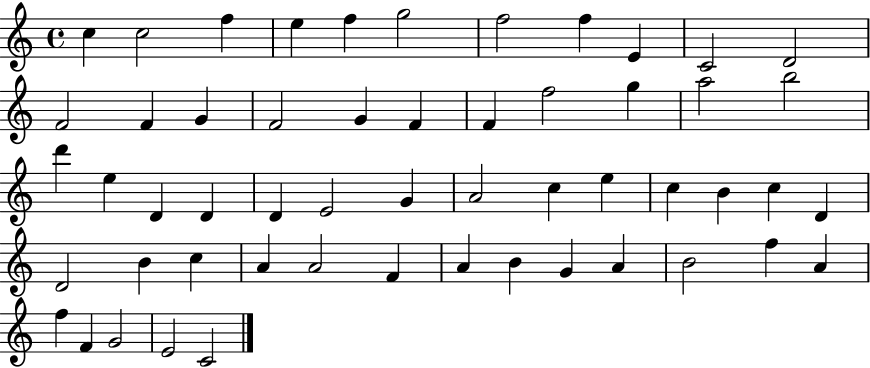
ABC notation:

X:1
T:
M:C
L:1/8
K:C
c2 c4 f2 | e2 f2 g4 | f4 f2 E2 | C4 D4 |
F4 F2 G2 | F4 G2 F2 | F2 f4 g2 | a4 b4 |
d'2 e2 D2 D2 | D2 E4 G2 | A4 c2 e2 | c2 B2 c2 D2 |
D4 B2 c2 | A2 A4 F2 | A2 B2 G2 A2 | B4 f2 A2 |
f2 F2 G4 | E4 C4 |]